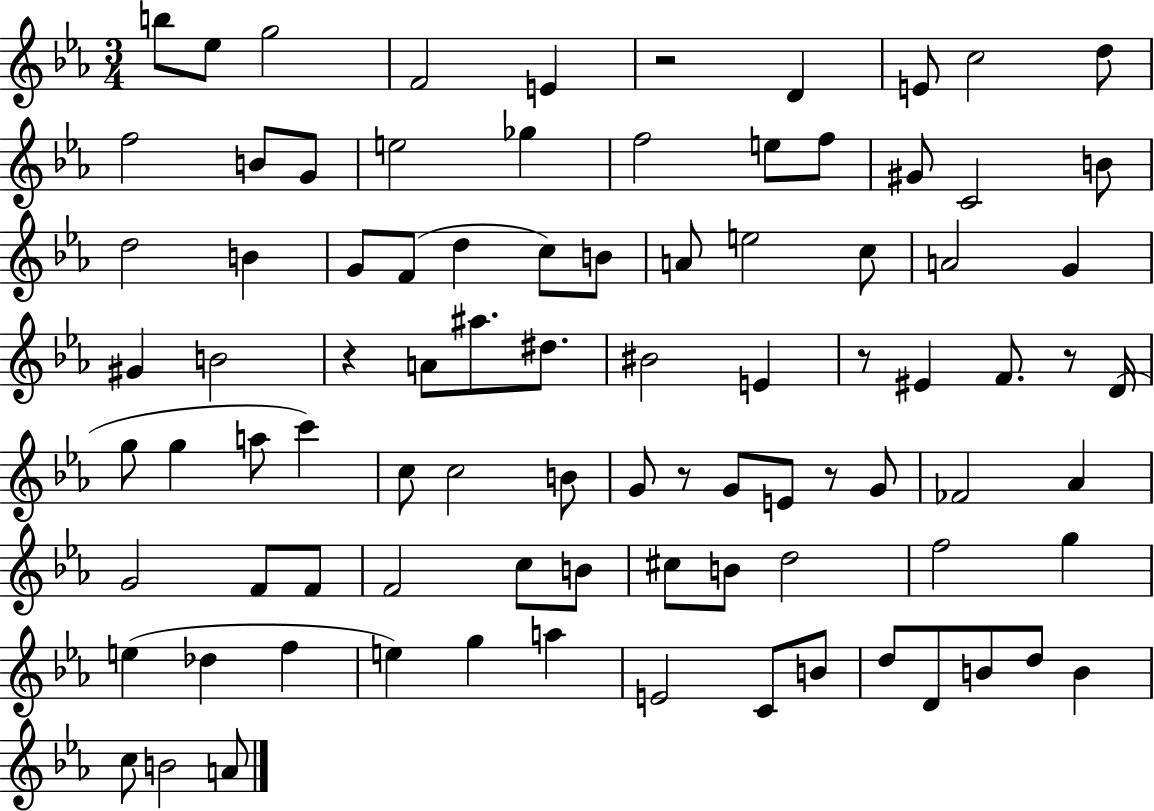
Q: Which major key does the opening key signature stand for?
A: Eb major